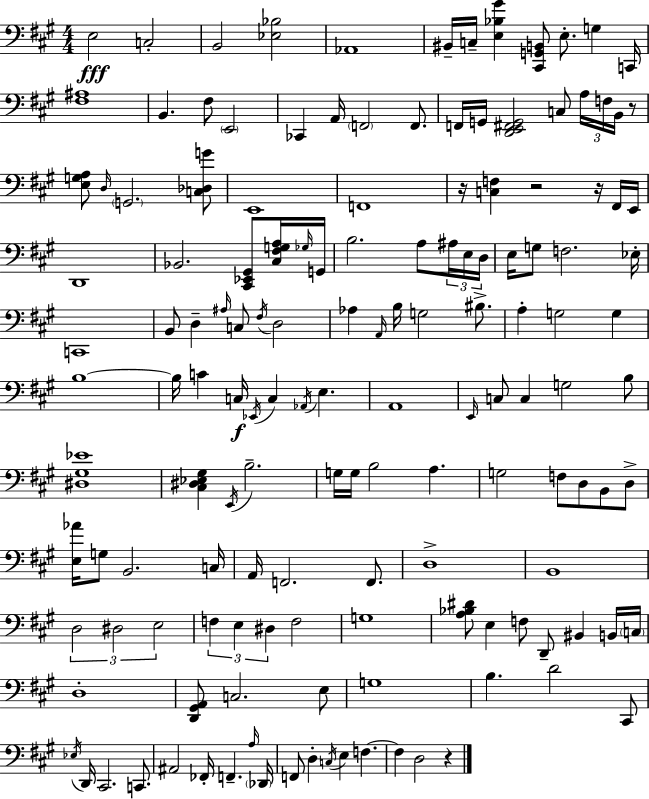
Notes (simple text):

E3/h C3/h B2/h [Eb3,Bb3]/h Ab2/w B#2/s C3/s [E3,Bb3,G#4]/q [C#2,G2,B2]/e E3/e. G3/q C2/s [F#3,A#3]/w B2/q. F#3/e E2/h Cb2/q A2/s F2/h F2/e. F2/s G2/s [D2,E2,F#2,G2]/h C3/e 3(A3/s F3/s B2/s) R/e [E3,G3,A3]/e {D3/s} G2/h. [C3,Db3,G4]/e E2/w F2/w R/s [C3,F3]/q R/h R/s F#2/s E2/s D2/w Bb2/h. [C#2,Eb2,G#2]/e [C#3,F#3,G3,A3]/s {Gb3/s} G2/s B3/h. A3/e 3(A#3/s E3/s D3/s) E3/s G3/e F3/h. Eb3/s C2/w B2/e D3/q {A#3/s} C3/e {F#3/s} D3/h Ab3/q {A2/s} B3/s G3/h B#3/e. A3/q G3/h G3/q B3/w B3/s C4/q C3/s {Eb2/s} C3/q {Ab2/s} E3/q. A2/w {E2/s} C3/e C3/q G3/h B3/e [D#3,G#3,Eb4]/w [C#3,D#3,Eb3,G#3]/q {E2/s} B3/h. G3/s G3/s B3/h A3/q. G3/h F3/e D3/e B2/e D3/e [E3,Ab4]/s G3/e B2/h. C3/s A2/s F2/h. F2/e. D3/w B2/w 3(D3/h D#3/h E3/h) 3(F3/q E3/q D#3/q) F3/h G3/w [A3,Bb3,D#4]/e E3/q F3/e D2/e B#2/q B2/s C3/s D3/w [D2,G#2,A2]/e C3/h. E3/e G3/w B3/q. D4/h C#2/e {Eb3/s} D2/s C#2/h. C2/e. A#2/h Fb2/s F2/q. {A3/s} Db2/s F2/e D3/q {C3/s} E3/q F3/q. F3/q D3/h R/q